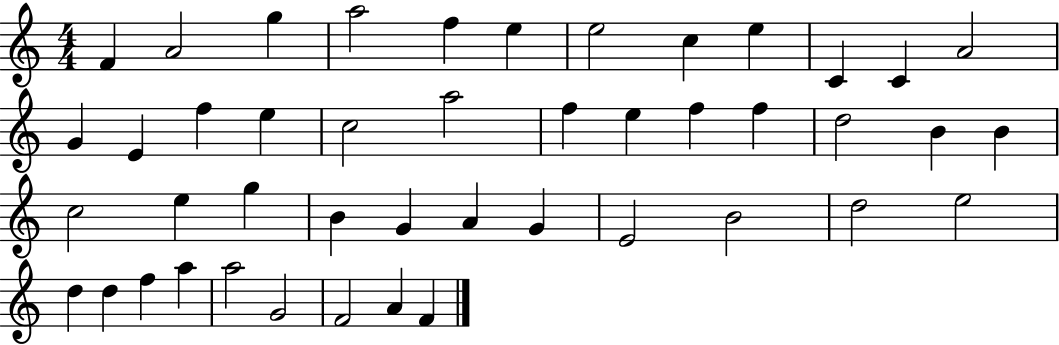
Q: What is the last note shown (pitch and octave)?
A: F4